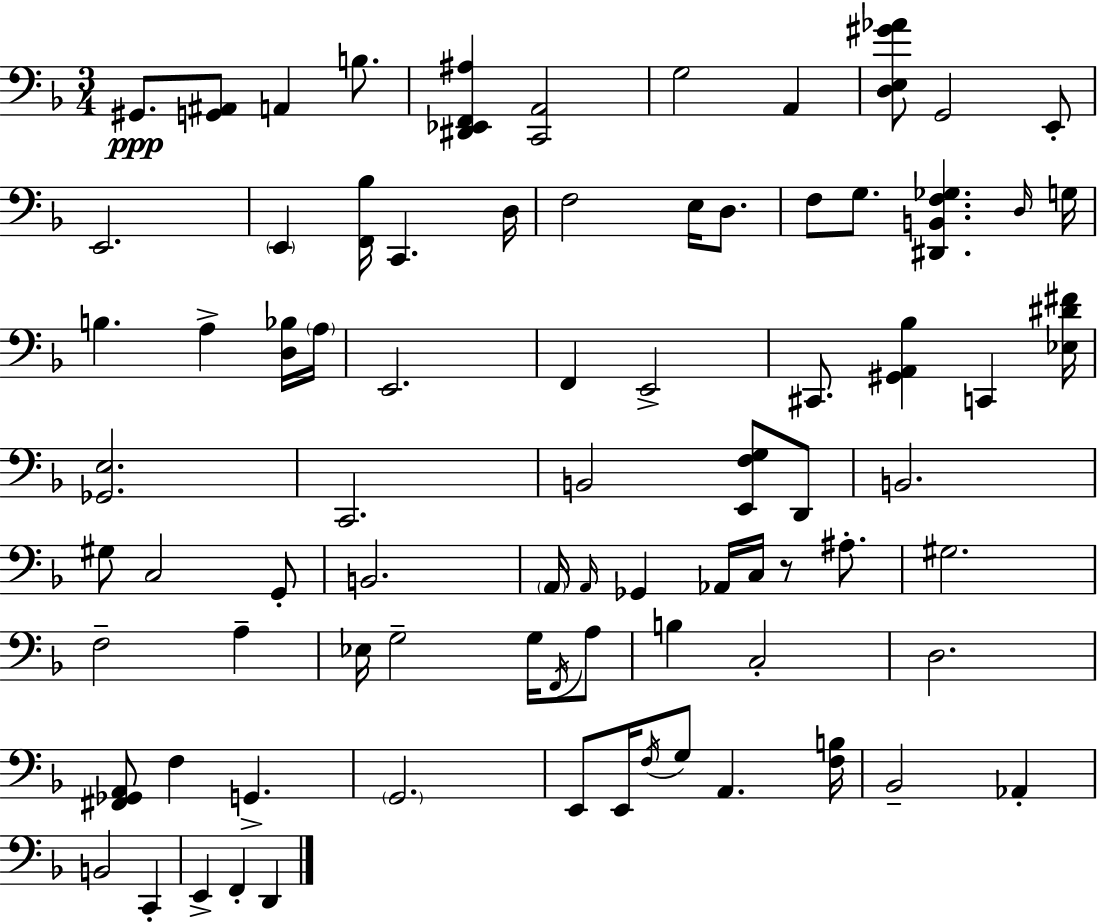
G#2/e. [G2,A#2]/e A2/q B3/e. [D#2,Eb2,F2,A#3]/q [C2,A2]/h G3/h A2/q [D3,E3,G#4,Ab4]/e G2/h E2/e E2/h. E2/q [F2,Bb3]/s C2/q. D3/s F3/h E3/s D3/e. F3/e G3/e. [D#2,B2,F3,Gb3]/q. {D3/s} G3/s B3/q. A3/q [D3,Bb3]/s A3/s E2/h. F2/q E2/h C#2/e. [G#2,A2,Bb3]/q C2/q [Eb3,D#4,F#4]/s [Gb2,E3]/h. C2/h. B2/h [E2,F3,G3]/e D2/e B2/h. G#3/e C3/h G2/e B2/h. A2/s {A2/s} Gb2/q Ab2/s C3/s R/e A#3/e. G#3/h. F3/h A3/q Eb3/s G3/h G3/s {F2/s} A3/e B3/q C3/h D3/h. [F#2,Gb2,A2]/e F3/q G2/q. G2/h. E2/e E2/s {F3/s} G3/e A2/q. [F3,B3]/s Bb2/h Ab2/q B2/h C2/q E2/q F2/q D2/q